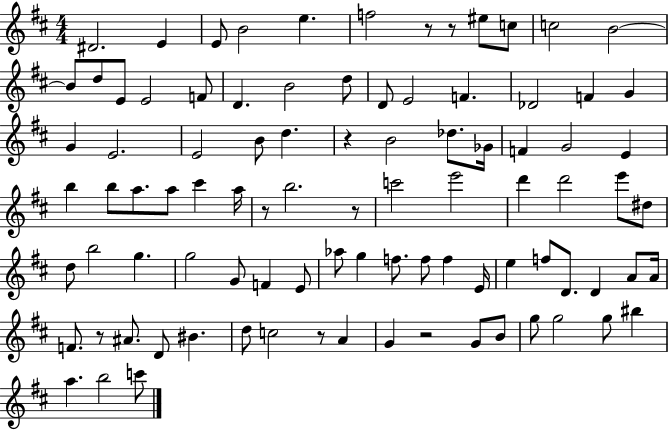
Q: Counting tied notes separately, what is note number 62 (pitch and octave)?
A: E5